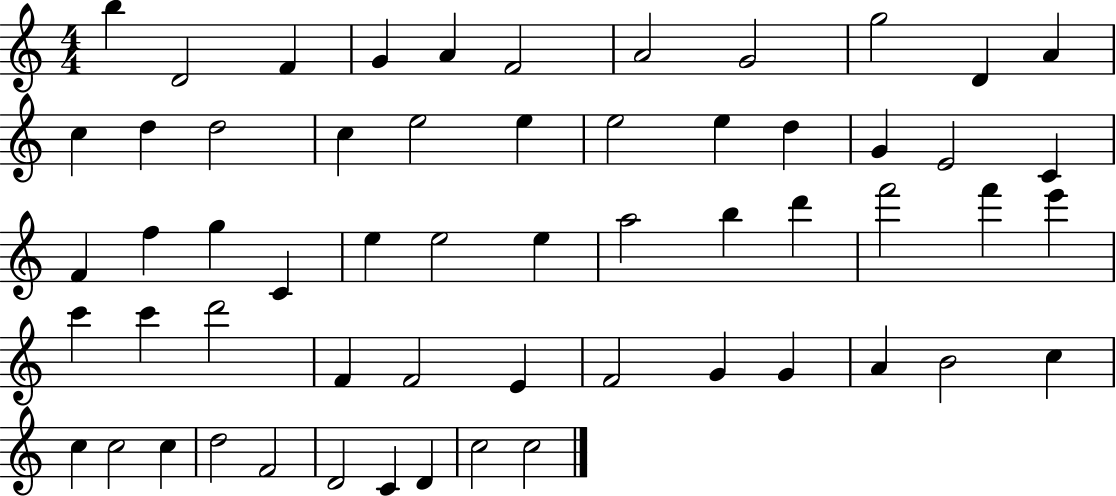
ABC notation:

X:1
T:
M:4/4
L:1/8
K:C
b2 D4 F2 | G2 A2 F4 | A4 G4 | g4 D2 A2 |
c2 d2 d4 | c2 e4 e2 | e4 e2 d2 | G2 E4 C2 |
F2 f2 g2 C2 | e2 e4 e2 | a4 b2 d'2 | f'4 f'2 e'2 |
c'2 c'2 d'4 | F2 F4 E2 | F4 G2 G2 | A2 B4 c2 |
c2 c4 c2 | d4 F4 | D4 C2 D2 | c4 c4 |]